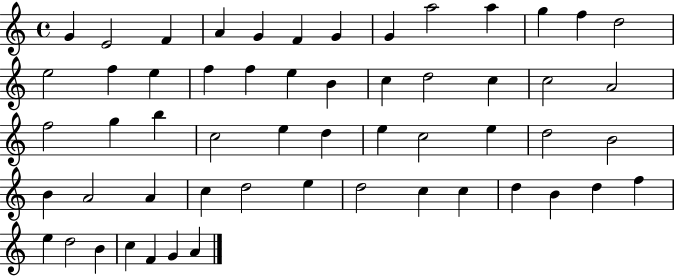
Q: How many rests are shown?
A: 0